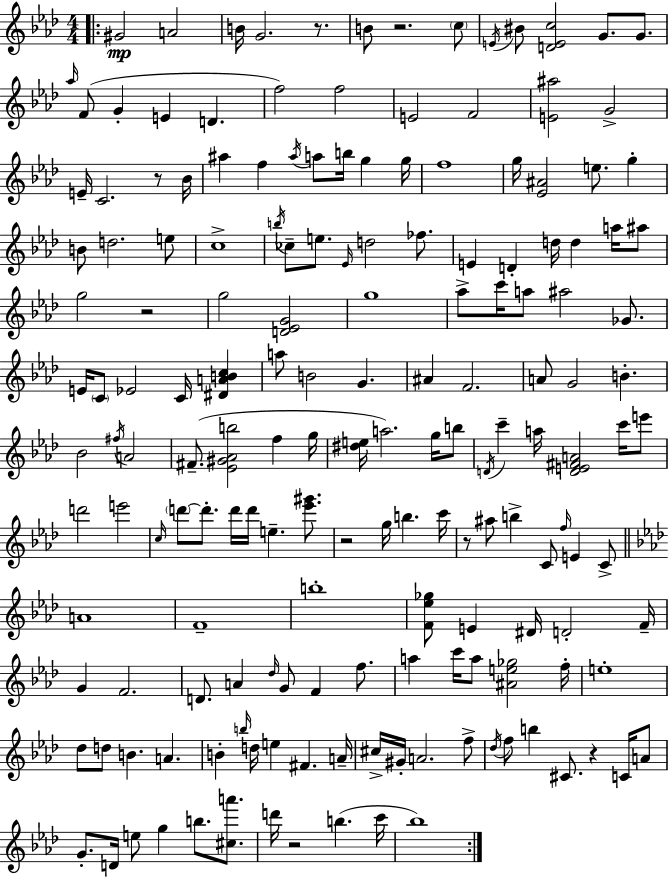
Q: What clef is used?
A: treble